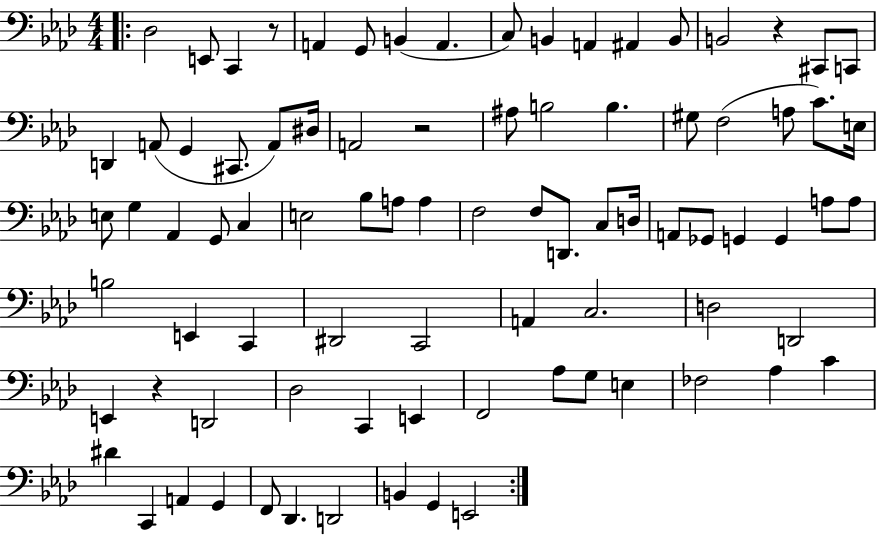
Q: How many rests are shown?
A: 4